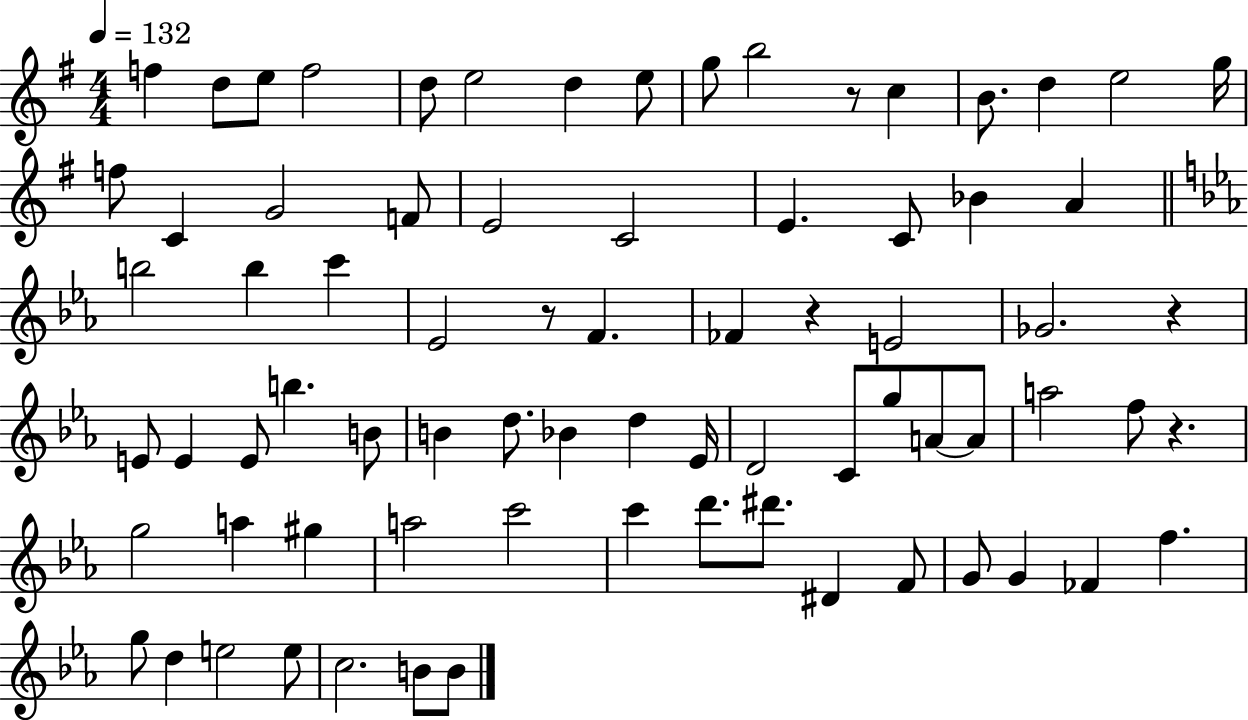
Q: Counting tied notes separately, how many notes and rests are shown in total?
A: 76